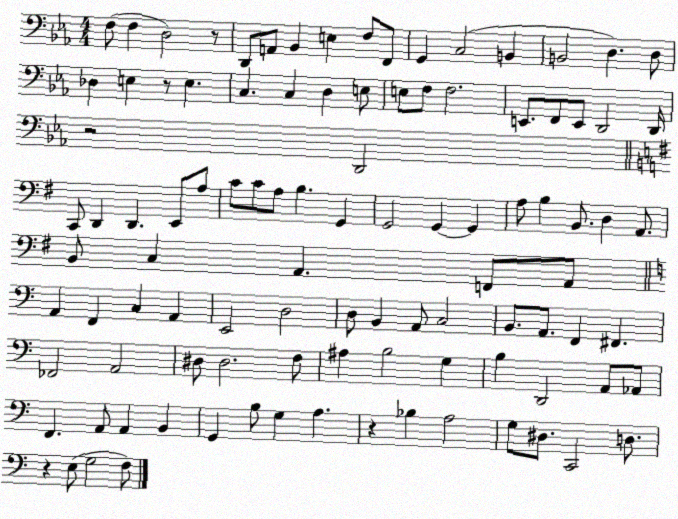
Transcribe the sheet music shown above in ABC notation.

X:1
T:
M:4/4
L:1/8
K:Eb clef=bass
(F, F,2 D,4) z | D,, =A,, B,,2 =E,2 F, F,, | G,,2 (C,4 =B,,2 | =B,,4 D,3) D, |
_D,2 =E,2 z =E,3 | C,3 C,2 D,2 =E, | =E, F, F,6 | =E,,3/2 F,, =E,, D,,4 D,,/2 |
z4 D,,4 ||
K:Em clef=bass
C,, D,,2 D,,3 E,, A, | C C A, B,3 G,,2 | G,,4 G,,2- G,,2 | A, B,2 B,,3/2 D,2 A,,3/2 |
B,, C,2 A,,3 =F,, A,, ||
K:Am clef=bass
A,,2 F,,2 C,2 A,,2 | E,,4 D,4 | D, B,,2 A,, C,4 | B,,3/2 A,,3/2 F,,2 ^F,,3 |
_F,,4 A,,4 | ^D, ^D,6 F, | ^A,2 B,4 G,2 | B,2 D,,4 A,, _A,, |
F,,3 A,, A,,2 B,,2 | G,,2 B, G,2 A,3 | z2 _B,2 A,4 | G, ^D,3/2 C,,4 =D,3/2 |
z2 (E, G,4 F,) |]